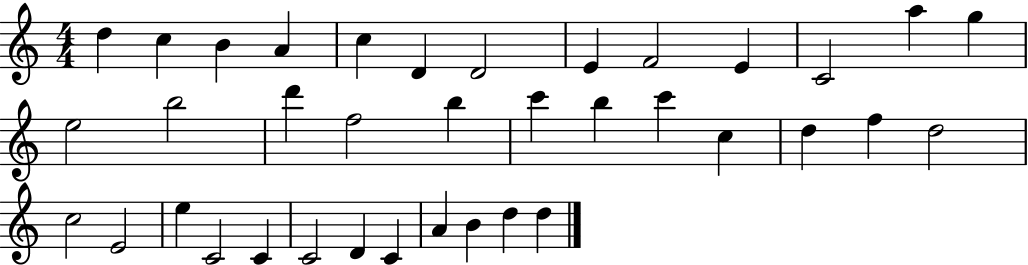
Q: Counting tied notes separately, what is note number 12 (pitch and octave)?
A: A5